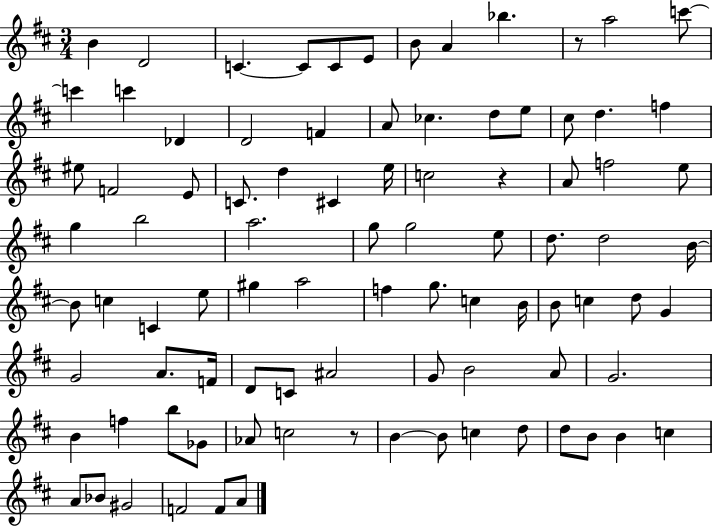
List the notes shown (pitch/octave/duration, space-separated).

B4/q D4/h C4/q. C4/e C4/e E4/e B4/e A4/q Bb5/q. R/e A5/h C6/e C6/q C6/q Db4/q D4/h F4/q A4/e Cb5/q. D5/e E5/e C#5/e D5/q. F5/q E#5/e F4/h E4/e C4/e. D5/q C#4/q E5/s C5/h R/q A4/e F5/h E5/e G5/q B5/h A5/h. G5/e G5/h E5/e D5/e. D5/h B4/s B4/e C5/q C4/q E5/e G#5/q A5/h F5/q G5/e. C5/q B4/s B4/e C5/q D5/e G4/q G4/h A4/e. F4/s D4/e C4/e A#4/h G4/e B4/h A4/e G4/h. B4/q F5/q B5/e Gb4/e Ab4/e C5/h R/e B4/q B4/e C5/q D5/e D5/e B4/e B4/q C5/q A4/e Bb4/e G#4/h F4/h F4/e A4/e